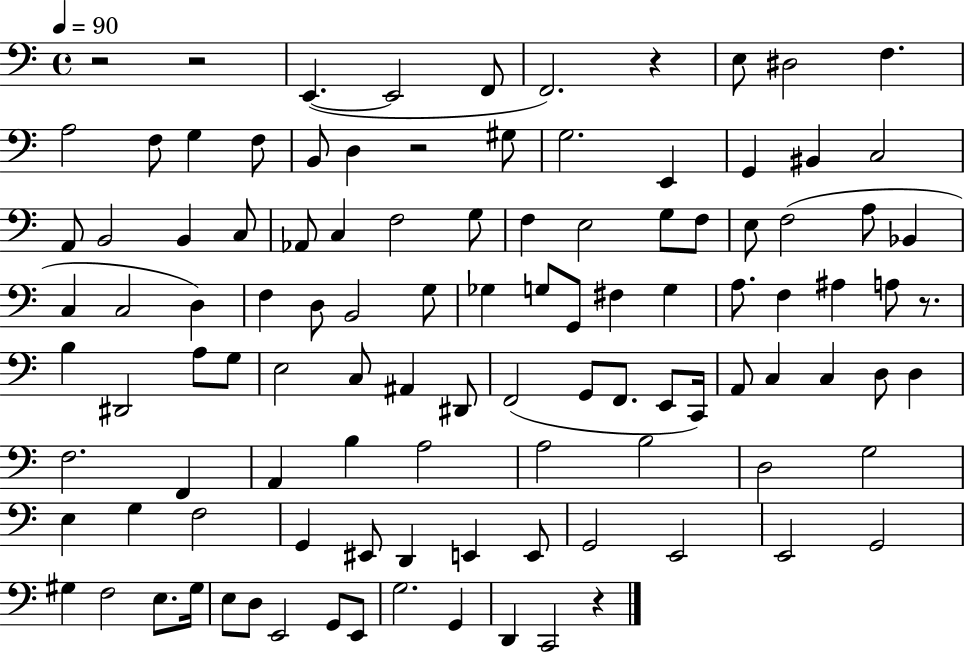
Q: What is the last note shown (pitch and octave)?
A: C2